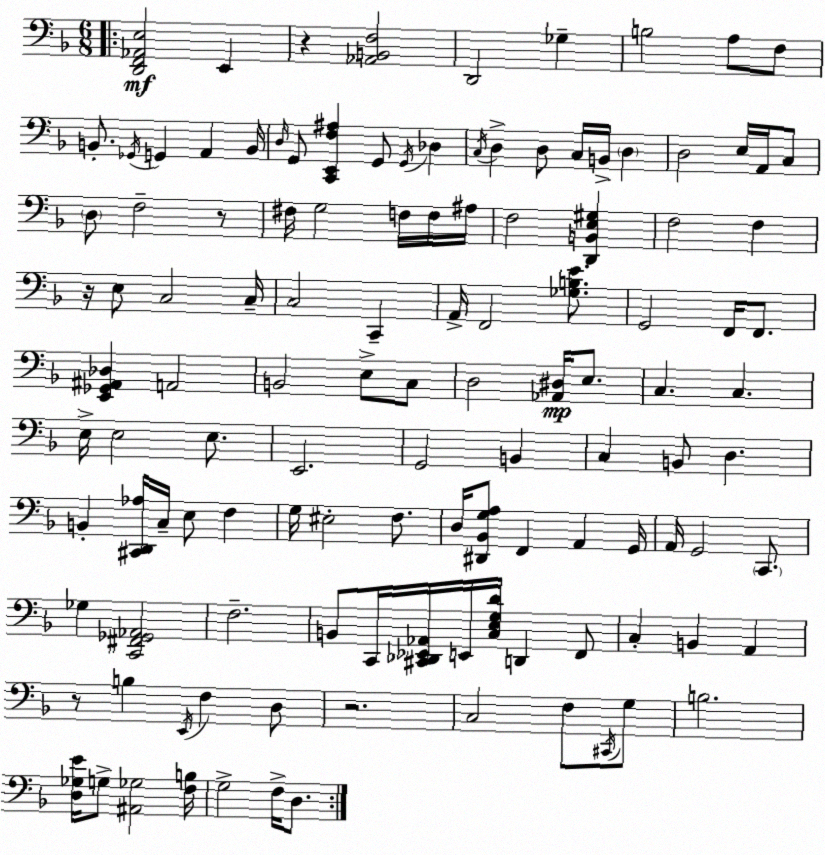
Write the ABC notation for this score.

X:1
T:
M:6/8
L:1/8
K:F clef=bass
|: !mf![D,,F,,_A,,E,]4 E,,2 | z2 [_A,,=B,,F,]4 | D,,4 !tenuto!_G,2 | =B,4 A, F, |
.=B,,3/2 {/_G,,/2} =G,,2 A,,2 =B,,/2 | {D,/2} G,, [C,,E,,F,^A,]2 G,, {/G,,/2} _D,2 | {/C,/2} !accent!D,2 D, C,/2 !accent!=B,,/2 D,2 | D,4 E,/2 A,,/2 C, |
D, !tenuto!F,4 z | ^F,/2 G,4 =F,/2 =F,/2 ^A,/2 | F,4 [D,,=B,,E,^G,]2 | F,4 F,2 |
z/2 E, C,4 !tenuto!C,/2 | C,4 !tenuto!C,,2 | !accent!A,,/2 F,,4 [_G,=B,E]3/2 | G,,4 F,,/2 F,,3/2 |
[E,,_G,,^A,,_D,]2 =A,,4 | =B,,4 !accent!E, C, | D,4 !mp![_A,,^D,]/2 E,3/2 | C,3 C,3 |
!accent!E,/2 E,4 E,3/2 | E,,6 | G,,4 =B,,2 | C,2 =B,, D,3 |
.=B,,2 [^C,,D,,_A,]/2 !tenuto!=C,/2 E, F,2 | G,/2 .^E,4 F,3/2 | D,/2 [^D,,B,,G,A,] F,,2 A,,2 G,,/2 | A,,/2 G,,4 C,,3/2 |
_G,2 [C,,^F,,_G,,_A,,]4 | !tenuto!F,6 | =B,, C,,/2 [^C,,_D,,_E,,_A,,]/2 =E,,/2 [=C,=E,G,=D]/2 =D,,2 F,, | .C,2 =B,,2 A,,2 |
z =B,2 {/E,,/2} F,2 D, | z6 | C,4 F, {/^C,,/2} G, | =B,6 |
[D,_G,E]/2 !accent!=G, [^A,,_G,]4 [F,=B,]/2 | !accent!G,4 !accent!F,/2 D,3/2 :|